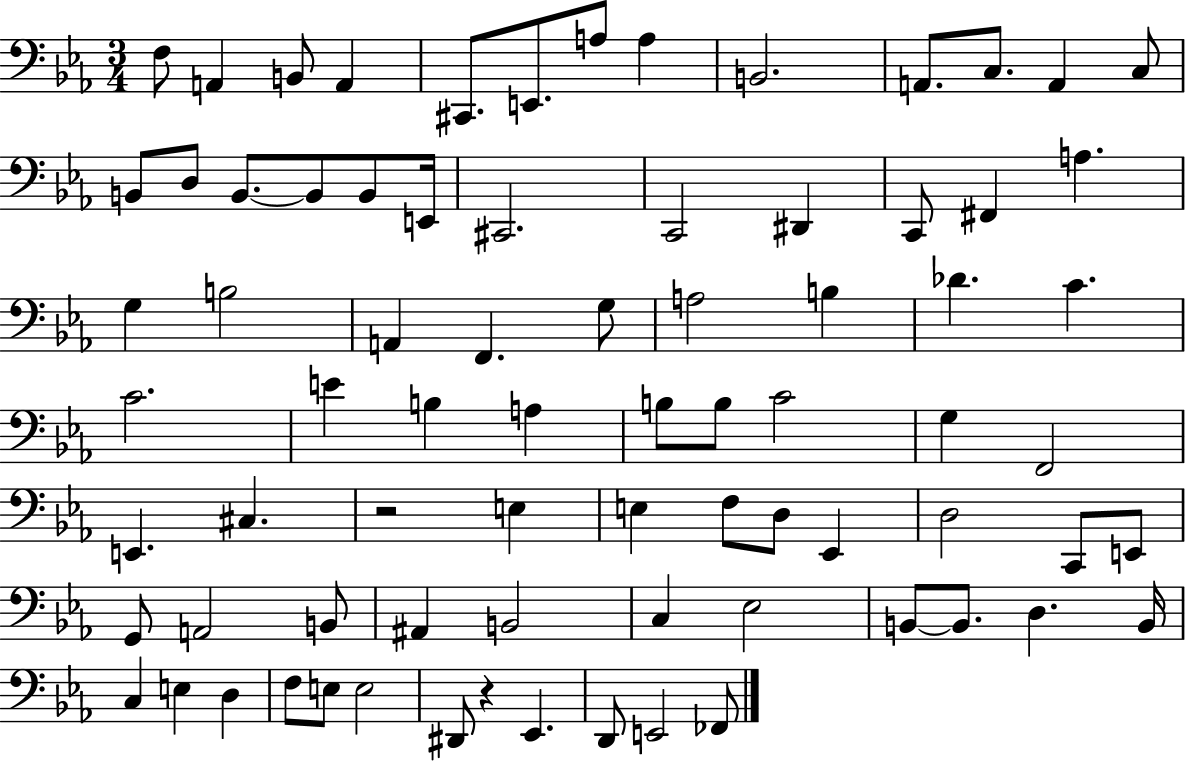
F3/e A2/q B2/e A2/q C#2/e. E2/e. A3/e A3/q B2/h. A2/e. C3/e. A2/q C3/e B2/e D3/e B2/e. B2/e B2/e E2/s C#2/h. C2/h D#2/q C2/e F#2/q A3/q. G3/q B3/h A2/q F2/q. G3/e A3/h B3/q Db4/q. C4/q. C4/h. E4/q B3/q A3/q B3/e B3/e C4/h G3/q F2/h E2/q. C#3/q. R/h E3/q E3/q F3/e D3/e Eb2/q D3/h C2/e E2/e G2/e A2/h B2/e A#2/q B2/h C3/q Eb3/h B2/e B2/e. D3/q. B2/s C3/q E3/q D3/q F3/e E3/e E3/h D#2/e R/q Eb2/q. D2/e E2/h Fb2/e